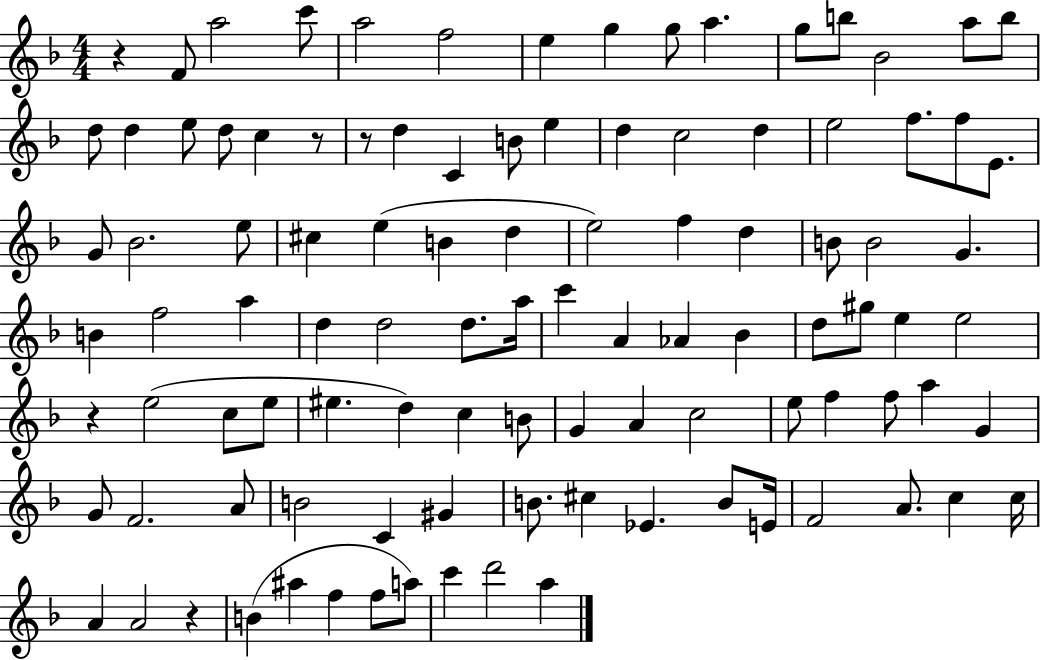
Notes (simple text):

R/q F4/e A5/h C6/e A5/h F5/h E5/q G5/q G5/e A5/q. G5/e B5/e Bb4/h A5/e B5/e D5/e D5/q E5/e D5/e C5/q R/e R/e D5/q C4/q B4/e E5/q D5/q C5/h D5/q E5/h F5/e. F5/e E4/e. G4/e Bb4/h. E5/e C#5/q E5/q B4/q D5/q E5/h F5/q D5/q B4/e B4/h G4/q. B4/q F5/h A5/q D5/q D5/h D5/e. A5/s C6/q A4/q Ab4/q Bb4/q D5/e G#5/e E5/q E5/h R/q E5/h C5/e E5/e E#5/q. D5/q C5/q B4/e G4/q A4/q C5/h E5/e F5/q F5/e A5/q G4/q G4/e F4/h. A4/e B4/h C4/q G#4/q B4/e. C#5/q Eb4/q. B4/e E4/s F4/h A4/e. C5/q C5/s A4/q A4/h R/q B4/q A#5/q F5/q F5/e A5/e C6/q D6/h A5/q